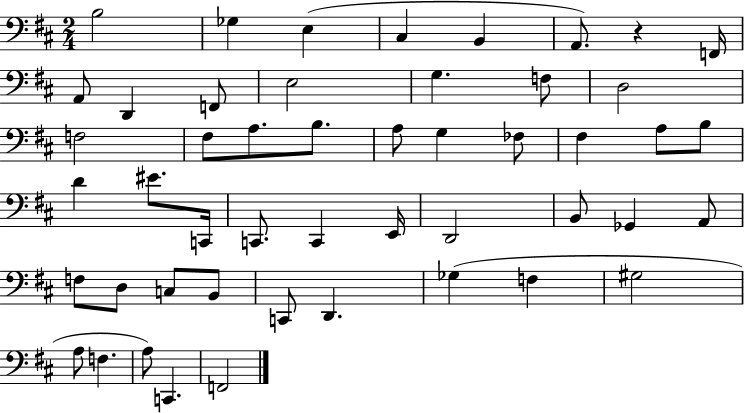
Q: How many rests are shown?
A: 1